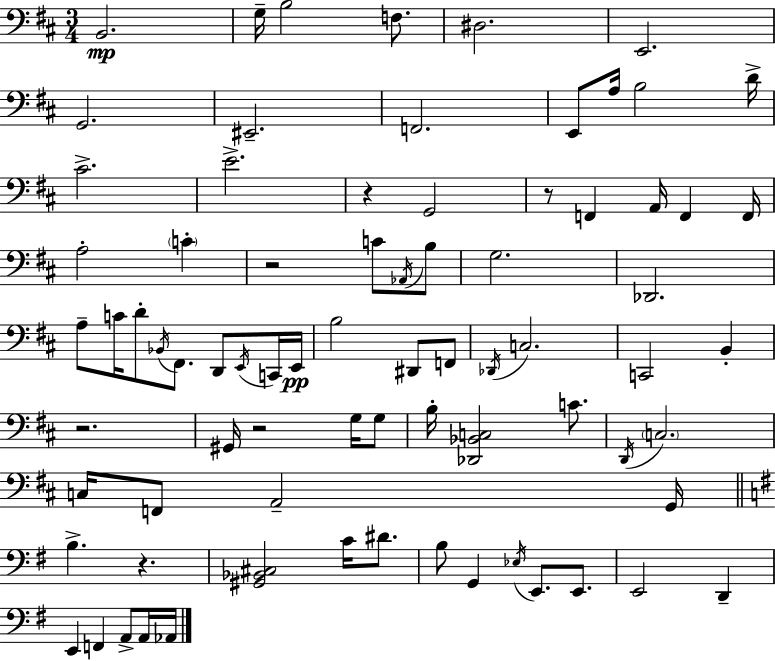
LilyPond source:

{
  \clef bass
  \numericTimeSignature
  \time 3/4
  \key d \major
  b,2.\mp | g16-- b2 f8. | dis2. | e,2. | \break g,2. | eis,2.-- | f,2. | e,8 a16 b2 d'16-> | \break cis'2.-> | e'2.-> | r4 g,2 | r8 f,4 a,16 f,4 f,16 | \break a2-. \parenthesize c'4-. | r2 c'8 \acciaccatura { aes,16 } b8 | g2. | des,2. | \break a8-- c'16 d'8-. \acciaccatura { bes,16 } fis,8. d,8 \acciaccatura { e,16 } c,16 e,16\pp | b2 dis,8 f,8 | \acciaccatura { des,16 } c2. | c,2 b,4-. | \break r2. | gis,16 r2 g16 g8 | b16-. <des, bes, c>2 c'8. | \acciaccatura { d,16 } \parenthesize c2. | \break c16 f,8 a,2-- g,16 | \bar "||" \break \key e \minor b4.-> r4. | <gis, bes, cis>2 c'16 dis'8. | b8 g,4 \acciaccatura { ees16 } e,8. e,8. | e,2 d,4-- | \break e,4 f,4 a,8-> a,16 aes,16 | \bar "|."
}